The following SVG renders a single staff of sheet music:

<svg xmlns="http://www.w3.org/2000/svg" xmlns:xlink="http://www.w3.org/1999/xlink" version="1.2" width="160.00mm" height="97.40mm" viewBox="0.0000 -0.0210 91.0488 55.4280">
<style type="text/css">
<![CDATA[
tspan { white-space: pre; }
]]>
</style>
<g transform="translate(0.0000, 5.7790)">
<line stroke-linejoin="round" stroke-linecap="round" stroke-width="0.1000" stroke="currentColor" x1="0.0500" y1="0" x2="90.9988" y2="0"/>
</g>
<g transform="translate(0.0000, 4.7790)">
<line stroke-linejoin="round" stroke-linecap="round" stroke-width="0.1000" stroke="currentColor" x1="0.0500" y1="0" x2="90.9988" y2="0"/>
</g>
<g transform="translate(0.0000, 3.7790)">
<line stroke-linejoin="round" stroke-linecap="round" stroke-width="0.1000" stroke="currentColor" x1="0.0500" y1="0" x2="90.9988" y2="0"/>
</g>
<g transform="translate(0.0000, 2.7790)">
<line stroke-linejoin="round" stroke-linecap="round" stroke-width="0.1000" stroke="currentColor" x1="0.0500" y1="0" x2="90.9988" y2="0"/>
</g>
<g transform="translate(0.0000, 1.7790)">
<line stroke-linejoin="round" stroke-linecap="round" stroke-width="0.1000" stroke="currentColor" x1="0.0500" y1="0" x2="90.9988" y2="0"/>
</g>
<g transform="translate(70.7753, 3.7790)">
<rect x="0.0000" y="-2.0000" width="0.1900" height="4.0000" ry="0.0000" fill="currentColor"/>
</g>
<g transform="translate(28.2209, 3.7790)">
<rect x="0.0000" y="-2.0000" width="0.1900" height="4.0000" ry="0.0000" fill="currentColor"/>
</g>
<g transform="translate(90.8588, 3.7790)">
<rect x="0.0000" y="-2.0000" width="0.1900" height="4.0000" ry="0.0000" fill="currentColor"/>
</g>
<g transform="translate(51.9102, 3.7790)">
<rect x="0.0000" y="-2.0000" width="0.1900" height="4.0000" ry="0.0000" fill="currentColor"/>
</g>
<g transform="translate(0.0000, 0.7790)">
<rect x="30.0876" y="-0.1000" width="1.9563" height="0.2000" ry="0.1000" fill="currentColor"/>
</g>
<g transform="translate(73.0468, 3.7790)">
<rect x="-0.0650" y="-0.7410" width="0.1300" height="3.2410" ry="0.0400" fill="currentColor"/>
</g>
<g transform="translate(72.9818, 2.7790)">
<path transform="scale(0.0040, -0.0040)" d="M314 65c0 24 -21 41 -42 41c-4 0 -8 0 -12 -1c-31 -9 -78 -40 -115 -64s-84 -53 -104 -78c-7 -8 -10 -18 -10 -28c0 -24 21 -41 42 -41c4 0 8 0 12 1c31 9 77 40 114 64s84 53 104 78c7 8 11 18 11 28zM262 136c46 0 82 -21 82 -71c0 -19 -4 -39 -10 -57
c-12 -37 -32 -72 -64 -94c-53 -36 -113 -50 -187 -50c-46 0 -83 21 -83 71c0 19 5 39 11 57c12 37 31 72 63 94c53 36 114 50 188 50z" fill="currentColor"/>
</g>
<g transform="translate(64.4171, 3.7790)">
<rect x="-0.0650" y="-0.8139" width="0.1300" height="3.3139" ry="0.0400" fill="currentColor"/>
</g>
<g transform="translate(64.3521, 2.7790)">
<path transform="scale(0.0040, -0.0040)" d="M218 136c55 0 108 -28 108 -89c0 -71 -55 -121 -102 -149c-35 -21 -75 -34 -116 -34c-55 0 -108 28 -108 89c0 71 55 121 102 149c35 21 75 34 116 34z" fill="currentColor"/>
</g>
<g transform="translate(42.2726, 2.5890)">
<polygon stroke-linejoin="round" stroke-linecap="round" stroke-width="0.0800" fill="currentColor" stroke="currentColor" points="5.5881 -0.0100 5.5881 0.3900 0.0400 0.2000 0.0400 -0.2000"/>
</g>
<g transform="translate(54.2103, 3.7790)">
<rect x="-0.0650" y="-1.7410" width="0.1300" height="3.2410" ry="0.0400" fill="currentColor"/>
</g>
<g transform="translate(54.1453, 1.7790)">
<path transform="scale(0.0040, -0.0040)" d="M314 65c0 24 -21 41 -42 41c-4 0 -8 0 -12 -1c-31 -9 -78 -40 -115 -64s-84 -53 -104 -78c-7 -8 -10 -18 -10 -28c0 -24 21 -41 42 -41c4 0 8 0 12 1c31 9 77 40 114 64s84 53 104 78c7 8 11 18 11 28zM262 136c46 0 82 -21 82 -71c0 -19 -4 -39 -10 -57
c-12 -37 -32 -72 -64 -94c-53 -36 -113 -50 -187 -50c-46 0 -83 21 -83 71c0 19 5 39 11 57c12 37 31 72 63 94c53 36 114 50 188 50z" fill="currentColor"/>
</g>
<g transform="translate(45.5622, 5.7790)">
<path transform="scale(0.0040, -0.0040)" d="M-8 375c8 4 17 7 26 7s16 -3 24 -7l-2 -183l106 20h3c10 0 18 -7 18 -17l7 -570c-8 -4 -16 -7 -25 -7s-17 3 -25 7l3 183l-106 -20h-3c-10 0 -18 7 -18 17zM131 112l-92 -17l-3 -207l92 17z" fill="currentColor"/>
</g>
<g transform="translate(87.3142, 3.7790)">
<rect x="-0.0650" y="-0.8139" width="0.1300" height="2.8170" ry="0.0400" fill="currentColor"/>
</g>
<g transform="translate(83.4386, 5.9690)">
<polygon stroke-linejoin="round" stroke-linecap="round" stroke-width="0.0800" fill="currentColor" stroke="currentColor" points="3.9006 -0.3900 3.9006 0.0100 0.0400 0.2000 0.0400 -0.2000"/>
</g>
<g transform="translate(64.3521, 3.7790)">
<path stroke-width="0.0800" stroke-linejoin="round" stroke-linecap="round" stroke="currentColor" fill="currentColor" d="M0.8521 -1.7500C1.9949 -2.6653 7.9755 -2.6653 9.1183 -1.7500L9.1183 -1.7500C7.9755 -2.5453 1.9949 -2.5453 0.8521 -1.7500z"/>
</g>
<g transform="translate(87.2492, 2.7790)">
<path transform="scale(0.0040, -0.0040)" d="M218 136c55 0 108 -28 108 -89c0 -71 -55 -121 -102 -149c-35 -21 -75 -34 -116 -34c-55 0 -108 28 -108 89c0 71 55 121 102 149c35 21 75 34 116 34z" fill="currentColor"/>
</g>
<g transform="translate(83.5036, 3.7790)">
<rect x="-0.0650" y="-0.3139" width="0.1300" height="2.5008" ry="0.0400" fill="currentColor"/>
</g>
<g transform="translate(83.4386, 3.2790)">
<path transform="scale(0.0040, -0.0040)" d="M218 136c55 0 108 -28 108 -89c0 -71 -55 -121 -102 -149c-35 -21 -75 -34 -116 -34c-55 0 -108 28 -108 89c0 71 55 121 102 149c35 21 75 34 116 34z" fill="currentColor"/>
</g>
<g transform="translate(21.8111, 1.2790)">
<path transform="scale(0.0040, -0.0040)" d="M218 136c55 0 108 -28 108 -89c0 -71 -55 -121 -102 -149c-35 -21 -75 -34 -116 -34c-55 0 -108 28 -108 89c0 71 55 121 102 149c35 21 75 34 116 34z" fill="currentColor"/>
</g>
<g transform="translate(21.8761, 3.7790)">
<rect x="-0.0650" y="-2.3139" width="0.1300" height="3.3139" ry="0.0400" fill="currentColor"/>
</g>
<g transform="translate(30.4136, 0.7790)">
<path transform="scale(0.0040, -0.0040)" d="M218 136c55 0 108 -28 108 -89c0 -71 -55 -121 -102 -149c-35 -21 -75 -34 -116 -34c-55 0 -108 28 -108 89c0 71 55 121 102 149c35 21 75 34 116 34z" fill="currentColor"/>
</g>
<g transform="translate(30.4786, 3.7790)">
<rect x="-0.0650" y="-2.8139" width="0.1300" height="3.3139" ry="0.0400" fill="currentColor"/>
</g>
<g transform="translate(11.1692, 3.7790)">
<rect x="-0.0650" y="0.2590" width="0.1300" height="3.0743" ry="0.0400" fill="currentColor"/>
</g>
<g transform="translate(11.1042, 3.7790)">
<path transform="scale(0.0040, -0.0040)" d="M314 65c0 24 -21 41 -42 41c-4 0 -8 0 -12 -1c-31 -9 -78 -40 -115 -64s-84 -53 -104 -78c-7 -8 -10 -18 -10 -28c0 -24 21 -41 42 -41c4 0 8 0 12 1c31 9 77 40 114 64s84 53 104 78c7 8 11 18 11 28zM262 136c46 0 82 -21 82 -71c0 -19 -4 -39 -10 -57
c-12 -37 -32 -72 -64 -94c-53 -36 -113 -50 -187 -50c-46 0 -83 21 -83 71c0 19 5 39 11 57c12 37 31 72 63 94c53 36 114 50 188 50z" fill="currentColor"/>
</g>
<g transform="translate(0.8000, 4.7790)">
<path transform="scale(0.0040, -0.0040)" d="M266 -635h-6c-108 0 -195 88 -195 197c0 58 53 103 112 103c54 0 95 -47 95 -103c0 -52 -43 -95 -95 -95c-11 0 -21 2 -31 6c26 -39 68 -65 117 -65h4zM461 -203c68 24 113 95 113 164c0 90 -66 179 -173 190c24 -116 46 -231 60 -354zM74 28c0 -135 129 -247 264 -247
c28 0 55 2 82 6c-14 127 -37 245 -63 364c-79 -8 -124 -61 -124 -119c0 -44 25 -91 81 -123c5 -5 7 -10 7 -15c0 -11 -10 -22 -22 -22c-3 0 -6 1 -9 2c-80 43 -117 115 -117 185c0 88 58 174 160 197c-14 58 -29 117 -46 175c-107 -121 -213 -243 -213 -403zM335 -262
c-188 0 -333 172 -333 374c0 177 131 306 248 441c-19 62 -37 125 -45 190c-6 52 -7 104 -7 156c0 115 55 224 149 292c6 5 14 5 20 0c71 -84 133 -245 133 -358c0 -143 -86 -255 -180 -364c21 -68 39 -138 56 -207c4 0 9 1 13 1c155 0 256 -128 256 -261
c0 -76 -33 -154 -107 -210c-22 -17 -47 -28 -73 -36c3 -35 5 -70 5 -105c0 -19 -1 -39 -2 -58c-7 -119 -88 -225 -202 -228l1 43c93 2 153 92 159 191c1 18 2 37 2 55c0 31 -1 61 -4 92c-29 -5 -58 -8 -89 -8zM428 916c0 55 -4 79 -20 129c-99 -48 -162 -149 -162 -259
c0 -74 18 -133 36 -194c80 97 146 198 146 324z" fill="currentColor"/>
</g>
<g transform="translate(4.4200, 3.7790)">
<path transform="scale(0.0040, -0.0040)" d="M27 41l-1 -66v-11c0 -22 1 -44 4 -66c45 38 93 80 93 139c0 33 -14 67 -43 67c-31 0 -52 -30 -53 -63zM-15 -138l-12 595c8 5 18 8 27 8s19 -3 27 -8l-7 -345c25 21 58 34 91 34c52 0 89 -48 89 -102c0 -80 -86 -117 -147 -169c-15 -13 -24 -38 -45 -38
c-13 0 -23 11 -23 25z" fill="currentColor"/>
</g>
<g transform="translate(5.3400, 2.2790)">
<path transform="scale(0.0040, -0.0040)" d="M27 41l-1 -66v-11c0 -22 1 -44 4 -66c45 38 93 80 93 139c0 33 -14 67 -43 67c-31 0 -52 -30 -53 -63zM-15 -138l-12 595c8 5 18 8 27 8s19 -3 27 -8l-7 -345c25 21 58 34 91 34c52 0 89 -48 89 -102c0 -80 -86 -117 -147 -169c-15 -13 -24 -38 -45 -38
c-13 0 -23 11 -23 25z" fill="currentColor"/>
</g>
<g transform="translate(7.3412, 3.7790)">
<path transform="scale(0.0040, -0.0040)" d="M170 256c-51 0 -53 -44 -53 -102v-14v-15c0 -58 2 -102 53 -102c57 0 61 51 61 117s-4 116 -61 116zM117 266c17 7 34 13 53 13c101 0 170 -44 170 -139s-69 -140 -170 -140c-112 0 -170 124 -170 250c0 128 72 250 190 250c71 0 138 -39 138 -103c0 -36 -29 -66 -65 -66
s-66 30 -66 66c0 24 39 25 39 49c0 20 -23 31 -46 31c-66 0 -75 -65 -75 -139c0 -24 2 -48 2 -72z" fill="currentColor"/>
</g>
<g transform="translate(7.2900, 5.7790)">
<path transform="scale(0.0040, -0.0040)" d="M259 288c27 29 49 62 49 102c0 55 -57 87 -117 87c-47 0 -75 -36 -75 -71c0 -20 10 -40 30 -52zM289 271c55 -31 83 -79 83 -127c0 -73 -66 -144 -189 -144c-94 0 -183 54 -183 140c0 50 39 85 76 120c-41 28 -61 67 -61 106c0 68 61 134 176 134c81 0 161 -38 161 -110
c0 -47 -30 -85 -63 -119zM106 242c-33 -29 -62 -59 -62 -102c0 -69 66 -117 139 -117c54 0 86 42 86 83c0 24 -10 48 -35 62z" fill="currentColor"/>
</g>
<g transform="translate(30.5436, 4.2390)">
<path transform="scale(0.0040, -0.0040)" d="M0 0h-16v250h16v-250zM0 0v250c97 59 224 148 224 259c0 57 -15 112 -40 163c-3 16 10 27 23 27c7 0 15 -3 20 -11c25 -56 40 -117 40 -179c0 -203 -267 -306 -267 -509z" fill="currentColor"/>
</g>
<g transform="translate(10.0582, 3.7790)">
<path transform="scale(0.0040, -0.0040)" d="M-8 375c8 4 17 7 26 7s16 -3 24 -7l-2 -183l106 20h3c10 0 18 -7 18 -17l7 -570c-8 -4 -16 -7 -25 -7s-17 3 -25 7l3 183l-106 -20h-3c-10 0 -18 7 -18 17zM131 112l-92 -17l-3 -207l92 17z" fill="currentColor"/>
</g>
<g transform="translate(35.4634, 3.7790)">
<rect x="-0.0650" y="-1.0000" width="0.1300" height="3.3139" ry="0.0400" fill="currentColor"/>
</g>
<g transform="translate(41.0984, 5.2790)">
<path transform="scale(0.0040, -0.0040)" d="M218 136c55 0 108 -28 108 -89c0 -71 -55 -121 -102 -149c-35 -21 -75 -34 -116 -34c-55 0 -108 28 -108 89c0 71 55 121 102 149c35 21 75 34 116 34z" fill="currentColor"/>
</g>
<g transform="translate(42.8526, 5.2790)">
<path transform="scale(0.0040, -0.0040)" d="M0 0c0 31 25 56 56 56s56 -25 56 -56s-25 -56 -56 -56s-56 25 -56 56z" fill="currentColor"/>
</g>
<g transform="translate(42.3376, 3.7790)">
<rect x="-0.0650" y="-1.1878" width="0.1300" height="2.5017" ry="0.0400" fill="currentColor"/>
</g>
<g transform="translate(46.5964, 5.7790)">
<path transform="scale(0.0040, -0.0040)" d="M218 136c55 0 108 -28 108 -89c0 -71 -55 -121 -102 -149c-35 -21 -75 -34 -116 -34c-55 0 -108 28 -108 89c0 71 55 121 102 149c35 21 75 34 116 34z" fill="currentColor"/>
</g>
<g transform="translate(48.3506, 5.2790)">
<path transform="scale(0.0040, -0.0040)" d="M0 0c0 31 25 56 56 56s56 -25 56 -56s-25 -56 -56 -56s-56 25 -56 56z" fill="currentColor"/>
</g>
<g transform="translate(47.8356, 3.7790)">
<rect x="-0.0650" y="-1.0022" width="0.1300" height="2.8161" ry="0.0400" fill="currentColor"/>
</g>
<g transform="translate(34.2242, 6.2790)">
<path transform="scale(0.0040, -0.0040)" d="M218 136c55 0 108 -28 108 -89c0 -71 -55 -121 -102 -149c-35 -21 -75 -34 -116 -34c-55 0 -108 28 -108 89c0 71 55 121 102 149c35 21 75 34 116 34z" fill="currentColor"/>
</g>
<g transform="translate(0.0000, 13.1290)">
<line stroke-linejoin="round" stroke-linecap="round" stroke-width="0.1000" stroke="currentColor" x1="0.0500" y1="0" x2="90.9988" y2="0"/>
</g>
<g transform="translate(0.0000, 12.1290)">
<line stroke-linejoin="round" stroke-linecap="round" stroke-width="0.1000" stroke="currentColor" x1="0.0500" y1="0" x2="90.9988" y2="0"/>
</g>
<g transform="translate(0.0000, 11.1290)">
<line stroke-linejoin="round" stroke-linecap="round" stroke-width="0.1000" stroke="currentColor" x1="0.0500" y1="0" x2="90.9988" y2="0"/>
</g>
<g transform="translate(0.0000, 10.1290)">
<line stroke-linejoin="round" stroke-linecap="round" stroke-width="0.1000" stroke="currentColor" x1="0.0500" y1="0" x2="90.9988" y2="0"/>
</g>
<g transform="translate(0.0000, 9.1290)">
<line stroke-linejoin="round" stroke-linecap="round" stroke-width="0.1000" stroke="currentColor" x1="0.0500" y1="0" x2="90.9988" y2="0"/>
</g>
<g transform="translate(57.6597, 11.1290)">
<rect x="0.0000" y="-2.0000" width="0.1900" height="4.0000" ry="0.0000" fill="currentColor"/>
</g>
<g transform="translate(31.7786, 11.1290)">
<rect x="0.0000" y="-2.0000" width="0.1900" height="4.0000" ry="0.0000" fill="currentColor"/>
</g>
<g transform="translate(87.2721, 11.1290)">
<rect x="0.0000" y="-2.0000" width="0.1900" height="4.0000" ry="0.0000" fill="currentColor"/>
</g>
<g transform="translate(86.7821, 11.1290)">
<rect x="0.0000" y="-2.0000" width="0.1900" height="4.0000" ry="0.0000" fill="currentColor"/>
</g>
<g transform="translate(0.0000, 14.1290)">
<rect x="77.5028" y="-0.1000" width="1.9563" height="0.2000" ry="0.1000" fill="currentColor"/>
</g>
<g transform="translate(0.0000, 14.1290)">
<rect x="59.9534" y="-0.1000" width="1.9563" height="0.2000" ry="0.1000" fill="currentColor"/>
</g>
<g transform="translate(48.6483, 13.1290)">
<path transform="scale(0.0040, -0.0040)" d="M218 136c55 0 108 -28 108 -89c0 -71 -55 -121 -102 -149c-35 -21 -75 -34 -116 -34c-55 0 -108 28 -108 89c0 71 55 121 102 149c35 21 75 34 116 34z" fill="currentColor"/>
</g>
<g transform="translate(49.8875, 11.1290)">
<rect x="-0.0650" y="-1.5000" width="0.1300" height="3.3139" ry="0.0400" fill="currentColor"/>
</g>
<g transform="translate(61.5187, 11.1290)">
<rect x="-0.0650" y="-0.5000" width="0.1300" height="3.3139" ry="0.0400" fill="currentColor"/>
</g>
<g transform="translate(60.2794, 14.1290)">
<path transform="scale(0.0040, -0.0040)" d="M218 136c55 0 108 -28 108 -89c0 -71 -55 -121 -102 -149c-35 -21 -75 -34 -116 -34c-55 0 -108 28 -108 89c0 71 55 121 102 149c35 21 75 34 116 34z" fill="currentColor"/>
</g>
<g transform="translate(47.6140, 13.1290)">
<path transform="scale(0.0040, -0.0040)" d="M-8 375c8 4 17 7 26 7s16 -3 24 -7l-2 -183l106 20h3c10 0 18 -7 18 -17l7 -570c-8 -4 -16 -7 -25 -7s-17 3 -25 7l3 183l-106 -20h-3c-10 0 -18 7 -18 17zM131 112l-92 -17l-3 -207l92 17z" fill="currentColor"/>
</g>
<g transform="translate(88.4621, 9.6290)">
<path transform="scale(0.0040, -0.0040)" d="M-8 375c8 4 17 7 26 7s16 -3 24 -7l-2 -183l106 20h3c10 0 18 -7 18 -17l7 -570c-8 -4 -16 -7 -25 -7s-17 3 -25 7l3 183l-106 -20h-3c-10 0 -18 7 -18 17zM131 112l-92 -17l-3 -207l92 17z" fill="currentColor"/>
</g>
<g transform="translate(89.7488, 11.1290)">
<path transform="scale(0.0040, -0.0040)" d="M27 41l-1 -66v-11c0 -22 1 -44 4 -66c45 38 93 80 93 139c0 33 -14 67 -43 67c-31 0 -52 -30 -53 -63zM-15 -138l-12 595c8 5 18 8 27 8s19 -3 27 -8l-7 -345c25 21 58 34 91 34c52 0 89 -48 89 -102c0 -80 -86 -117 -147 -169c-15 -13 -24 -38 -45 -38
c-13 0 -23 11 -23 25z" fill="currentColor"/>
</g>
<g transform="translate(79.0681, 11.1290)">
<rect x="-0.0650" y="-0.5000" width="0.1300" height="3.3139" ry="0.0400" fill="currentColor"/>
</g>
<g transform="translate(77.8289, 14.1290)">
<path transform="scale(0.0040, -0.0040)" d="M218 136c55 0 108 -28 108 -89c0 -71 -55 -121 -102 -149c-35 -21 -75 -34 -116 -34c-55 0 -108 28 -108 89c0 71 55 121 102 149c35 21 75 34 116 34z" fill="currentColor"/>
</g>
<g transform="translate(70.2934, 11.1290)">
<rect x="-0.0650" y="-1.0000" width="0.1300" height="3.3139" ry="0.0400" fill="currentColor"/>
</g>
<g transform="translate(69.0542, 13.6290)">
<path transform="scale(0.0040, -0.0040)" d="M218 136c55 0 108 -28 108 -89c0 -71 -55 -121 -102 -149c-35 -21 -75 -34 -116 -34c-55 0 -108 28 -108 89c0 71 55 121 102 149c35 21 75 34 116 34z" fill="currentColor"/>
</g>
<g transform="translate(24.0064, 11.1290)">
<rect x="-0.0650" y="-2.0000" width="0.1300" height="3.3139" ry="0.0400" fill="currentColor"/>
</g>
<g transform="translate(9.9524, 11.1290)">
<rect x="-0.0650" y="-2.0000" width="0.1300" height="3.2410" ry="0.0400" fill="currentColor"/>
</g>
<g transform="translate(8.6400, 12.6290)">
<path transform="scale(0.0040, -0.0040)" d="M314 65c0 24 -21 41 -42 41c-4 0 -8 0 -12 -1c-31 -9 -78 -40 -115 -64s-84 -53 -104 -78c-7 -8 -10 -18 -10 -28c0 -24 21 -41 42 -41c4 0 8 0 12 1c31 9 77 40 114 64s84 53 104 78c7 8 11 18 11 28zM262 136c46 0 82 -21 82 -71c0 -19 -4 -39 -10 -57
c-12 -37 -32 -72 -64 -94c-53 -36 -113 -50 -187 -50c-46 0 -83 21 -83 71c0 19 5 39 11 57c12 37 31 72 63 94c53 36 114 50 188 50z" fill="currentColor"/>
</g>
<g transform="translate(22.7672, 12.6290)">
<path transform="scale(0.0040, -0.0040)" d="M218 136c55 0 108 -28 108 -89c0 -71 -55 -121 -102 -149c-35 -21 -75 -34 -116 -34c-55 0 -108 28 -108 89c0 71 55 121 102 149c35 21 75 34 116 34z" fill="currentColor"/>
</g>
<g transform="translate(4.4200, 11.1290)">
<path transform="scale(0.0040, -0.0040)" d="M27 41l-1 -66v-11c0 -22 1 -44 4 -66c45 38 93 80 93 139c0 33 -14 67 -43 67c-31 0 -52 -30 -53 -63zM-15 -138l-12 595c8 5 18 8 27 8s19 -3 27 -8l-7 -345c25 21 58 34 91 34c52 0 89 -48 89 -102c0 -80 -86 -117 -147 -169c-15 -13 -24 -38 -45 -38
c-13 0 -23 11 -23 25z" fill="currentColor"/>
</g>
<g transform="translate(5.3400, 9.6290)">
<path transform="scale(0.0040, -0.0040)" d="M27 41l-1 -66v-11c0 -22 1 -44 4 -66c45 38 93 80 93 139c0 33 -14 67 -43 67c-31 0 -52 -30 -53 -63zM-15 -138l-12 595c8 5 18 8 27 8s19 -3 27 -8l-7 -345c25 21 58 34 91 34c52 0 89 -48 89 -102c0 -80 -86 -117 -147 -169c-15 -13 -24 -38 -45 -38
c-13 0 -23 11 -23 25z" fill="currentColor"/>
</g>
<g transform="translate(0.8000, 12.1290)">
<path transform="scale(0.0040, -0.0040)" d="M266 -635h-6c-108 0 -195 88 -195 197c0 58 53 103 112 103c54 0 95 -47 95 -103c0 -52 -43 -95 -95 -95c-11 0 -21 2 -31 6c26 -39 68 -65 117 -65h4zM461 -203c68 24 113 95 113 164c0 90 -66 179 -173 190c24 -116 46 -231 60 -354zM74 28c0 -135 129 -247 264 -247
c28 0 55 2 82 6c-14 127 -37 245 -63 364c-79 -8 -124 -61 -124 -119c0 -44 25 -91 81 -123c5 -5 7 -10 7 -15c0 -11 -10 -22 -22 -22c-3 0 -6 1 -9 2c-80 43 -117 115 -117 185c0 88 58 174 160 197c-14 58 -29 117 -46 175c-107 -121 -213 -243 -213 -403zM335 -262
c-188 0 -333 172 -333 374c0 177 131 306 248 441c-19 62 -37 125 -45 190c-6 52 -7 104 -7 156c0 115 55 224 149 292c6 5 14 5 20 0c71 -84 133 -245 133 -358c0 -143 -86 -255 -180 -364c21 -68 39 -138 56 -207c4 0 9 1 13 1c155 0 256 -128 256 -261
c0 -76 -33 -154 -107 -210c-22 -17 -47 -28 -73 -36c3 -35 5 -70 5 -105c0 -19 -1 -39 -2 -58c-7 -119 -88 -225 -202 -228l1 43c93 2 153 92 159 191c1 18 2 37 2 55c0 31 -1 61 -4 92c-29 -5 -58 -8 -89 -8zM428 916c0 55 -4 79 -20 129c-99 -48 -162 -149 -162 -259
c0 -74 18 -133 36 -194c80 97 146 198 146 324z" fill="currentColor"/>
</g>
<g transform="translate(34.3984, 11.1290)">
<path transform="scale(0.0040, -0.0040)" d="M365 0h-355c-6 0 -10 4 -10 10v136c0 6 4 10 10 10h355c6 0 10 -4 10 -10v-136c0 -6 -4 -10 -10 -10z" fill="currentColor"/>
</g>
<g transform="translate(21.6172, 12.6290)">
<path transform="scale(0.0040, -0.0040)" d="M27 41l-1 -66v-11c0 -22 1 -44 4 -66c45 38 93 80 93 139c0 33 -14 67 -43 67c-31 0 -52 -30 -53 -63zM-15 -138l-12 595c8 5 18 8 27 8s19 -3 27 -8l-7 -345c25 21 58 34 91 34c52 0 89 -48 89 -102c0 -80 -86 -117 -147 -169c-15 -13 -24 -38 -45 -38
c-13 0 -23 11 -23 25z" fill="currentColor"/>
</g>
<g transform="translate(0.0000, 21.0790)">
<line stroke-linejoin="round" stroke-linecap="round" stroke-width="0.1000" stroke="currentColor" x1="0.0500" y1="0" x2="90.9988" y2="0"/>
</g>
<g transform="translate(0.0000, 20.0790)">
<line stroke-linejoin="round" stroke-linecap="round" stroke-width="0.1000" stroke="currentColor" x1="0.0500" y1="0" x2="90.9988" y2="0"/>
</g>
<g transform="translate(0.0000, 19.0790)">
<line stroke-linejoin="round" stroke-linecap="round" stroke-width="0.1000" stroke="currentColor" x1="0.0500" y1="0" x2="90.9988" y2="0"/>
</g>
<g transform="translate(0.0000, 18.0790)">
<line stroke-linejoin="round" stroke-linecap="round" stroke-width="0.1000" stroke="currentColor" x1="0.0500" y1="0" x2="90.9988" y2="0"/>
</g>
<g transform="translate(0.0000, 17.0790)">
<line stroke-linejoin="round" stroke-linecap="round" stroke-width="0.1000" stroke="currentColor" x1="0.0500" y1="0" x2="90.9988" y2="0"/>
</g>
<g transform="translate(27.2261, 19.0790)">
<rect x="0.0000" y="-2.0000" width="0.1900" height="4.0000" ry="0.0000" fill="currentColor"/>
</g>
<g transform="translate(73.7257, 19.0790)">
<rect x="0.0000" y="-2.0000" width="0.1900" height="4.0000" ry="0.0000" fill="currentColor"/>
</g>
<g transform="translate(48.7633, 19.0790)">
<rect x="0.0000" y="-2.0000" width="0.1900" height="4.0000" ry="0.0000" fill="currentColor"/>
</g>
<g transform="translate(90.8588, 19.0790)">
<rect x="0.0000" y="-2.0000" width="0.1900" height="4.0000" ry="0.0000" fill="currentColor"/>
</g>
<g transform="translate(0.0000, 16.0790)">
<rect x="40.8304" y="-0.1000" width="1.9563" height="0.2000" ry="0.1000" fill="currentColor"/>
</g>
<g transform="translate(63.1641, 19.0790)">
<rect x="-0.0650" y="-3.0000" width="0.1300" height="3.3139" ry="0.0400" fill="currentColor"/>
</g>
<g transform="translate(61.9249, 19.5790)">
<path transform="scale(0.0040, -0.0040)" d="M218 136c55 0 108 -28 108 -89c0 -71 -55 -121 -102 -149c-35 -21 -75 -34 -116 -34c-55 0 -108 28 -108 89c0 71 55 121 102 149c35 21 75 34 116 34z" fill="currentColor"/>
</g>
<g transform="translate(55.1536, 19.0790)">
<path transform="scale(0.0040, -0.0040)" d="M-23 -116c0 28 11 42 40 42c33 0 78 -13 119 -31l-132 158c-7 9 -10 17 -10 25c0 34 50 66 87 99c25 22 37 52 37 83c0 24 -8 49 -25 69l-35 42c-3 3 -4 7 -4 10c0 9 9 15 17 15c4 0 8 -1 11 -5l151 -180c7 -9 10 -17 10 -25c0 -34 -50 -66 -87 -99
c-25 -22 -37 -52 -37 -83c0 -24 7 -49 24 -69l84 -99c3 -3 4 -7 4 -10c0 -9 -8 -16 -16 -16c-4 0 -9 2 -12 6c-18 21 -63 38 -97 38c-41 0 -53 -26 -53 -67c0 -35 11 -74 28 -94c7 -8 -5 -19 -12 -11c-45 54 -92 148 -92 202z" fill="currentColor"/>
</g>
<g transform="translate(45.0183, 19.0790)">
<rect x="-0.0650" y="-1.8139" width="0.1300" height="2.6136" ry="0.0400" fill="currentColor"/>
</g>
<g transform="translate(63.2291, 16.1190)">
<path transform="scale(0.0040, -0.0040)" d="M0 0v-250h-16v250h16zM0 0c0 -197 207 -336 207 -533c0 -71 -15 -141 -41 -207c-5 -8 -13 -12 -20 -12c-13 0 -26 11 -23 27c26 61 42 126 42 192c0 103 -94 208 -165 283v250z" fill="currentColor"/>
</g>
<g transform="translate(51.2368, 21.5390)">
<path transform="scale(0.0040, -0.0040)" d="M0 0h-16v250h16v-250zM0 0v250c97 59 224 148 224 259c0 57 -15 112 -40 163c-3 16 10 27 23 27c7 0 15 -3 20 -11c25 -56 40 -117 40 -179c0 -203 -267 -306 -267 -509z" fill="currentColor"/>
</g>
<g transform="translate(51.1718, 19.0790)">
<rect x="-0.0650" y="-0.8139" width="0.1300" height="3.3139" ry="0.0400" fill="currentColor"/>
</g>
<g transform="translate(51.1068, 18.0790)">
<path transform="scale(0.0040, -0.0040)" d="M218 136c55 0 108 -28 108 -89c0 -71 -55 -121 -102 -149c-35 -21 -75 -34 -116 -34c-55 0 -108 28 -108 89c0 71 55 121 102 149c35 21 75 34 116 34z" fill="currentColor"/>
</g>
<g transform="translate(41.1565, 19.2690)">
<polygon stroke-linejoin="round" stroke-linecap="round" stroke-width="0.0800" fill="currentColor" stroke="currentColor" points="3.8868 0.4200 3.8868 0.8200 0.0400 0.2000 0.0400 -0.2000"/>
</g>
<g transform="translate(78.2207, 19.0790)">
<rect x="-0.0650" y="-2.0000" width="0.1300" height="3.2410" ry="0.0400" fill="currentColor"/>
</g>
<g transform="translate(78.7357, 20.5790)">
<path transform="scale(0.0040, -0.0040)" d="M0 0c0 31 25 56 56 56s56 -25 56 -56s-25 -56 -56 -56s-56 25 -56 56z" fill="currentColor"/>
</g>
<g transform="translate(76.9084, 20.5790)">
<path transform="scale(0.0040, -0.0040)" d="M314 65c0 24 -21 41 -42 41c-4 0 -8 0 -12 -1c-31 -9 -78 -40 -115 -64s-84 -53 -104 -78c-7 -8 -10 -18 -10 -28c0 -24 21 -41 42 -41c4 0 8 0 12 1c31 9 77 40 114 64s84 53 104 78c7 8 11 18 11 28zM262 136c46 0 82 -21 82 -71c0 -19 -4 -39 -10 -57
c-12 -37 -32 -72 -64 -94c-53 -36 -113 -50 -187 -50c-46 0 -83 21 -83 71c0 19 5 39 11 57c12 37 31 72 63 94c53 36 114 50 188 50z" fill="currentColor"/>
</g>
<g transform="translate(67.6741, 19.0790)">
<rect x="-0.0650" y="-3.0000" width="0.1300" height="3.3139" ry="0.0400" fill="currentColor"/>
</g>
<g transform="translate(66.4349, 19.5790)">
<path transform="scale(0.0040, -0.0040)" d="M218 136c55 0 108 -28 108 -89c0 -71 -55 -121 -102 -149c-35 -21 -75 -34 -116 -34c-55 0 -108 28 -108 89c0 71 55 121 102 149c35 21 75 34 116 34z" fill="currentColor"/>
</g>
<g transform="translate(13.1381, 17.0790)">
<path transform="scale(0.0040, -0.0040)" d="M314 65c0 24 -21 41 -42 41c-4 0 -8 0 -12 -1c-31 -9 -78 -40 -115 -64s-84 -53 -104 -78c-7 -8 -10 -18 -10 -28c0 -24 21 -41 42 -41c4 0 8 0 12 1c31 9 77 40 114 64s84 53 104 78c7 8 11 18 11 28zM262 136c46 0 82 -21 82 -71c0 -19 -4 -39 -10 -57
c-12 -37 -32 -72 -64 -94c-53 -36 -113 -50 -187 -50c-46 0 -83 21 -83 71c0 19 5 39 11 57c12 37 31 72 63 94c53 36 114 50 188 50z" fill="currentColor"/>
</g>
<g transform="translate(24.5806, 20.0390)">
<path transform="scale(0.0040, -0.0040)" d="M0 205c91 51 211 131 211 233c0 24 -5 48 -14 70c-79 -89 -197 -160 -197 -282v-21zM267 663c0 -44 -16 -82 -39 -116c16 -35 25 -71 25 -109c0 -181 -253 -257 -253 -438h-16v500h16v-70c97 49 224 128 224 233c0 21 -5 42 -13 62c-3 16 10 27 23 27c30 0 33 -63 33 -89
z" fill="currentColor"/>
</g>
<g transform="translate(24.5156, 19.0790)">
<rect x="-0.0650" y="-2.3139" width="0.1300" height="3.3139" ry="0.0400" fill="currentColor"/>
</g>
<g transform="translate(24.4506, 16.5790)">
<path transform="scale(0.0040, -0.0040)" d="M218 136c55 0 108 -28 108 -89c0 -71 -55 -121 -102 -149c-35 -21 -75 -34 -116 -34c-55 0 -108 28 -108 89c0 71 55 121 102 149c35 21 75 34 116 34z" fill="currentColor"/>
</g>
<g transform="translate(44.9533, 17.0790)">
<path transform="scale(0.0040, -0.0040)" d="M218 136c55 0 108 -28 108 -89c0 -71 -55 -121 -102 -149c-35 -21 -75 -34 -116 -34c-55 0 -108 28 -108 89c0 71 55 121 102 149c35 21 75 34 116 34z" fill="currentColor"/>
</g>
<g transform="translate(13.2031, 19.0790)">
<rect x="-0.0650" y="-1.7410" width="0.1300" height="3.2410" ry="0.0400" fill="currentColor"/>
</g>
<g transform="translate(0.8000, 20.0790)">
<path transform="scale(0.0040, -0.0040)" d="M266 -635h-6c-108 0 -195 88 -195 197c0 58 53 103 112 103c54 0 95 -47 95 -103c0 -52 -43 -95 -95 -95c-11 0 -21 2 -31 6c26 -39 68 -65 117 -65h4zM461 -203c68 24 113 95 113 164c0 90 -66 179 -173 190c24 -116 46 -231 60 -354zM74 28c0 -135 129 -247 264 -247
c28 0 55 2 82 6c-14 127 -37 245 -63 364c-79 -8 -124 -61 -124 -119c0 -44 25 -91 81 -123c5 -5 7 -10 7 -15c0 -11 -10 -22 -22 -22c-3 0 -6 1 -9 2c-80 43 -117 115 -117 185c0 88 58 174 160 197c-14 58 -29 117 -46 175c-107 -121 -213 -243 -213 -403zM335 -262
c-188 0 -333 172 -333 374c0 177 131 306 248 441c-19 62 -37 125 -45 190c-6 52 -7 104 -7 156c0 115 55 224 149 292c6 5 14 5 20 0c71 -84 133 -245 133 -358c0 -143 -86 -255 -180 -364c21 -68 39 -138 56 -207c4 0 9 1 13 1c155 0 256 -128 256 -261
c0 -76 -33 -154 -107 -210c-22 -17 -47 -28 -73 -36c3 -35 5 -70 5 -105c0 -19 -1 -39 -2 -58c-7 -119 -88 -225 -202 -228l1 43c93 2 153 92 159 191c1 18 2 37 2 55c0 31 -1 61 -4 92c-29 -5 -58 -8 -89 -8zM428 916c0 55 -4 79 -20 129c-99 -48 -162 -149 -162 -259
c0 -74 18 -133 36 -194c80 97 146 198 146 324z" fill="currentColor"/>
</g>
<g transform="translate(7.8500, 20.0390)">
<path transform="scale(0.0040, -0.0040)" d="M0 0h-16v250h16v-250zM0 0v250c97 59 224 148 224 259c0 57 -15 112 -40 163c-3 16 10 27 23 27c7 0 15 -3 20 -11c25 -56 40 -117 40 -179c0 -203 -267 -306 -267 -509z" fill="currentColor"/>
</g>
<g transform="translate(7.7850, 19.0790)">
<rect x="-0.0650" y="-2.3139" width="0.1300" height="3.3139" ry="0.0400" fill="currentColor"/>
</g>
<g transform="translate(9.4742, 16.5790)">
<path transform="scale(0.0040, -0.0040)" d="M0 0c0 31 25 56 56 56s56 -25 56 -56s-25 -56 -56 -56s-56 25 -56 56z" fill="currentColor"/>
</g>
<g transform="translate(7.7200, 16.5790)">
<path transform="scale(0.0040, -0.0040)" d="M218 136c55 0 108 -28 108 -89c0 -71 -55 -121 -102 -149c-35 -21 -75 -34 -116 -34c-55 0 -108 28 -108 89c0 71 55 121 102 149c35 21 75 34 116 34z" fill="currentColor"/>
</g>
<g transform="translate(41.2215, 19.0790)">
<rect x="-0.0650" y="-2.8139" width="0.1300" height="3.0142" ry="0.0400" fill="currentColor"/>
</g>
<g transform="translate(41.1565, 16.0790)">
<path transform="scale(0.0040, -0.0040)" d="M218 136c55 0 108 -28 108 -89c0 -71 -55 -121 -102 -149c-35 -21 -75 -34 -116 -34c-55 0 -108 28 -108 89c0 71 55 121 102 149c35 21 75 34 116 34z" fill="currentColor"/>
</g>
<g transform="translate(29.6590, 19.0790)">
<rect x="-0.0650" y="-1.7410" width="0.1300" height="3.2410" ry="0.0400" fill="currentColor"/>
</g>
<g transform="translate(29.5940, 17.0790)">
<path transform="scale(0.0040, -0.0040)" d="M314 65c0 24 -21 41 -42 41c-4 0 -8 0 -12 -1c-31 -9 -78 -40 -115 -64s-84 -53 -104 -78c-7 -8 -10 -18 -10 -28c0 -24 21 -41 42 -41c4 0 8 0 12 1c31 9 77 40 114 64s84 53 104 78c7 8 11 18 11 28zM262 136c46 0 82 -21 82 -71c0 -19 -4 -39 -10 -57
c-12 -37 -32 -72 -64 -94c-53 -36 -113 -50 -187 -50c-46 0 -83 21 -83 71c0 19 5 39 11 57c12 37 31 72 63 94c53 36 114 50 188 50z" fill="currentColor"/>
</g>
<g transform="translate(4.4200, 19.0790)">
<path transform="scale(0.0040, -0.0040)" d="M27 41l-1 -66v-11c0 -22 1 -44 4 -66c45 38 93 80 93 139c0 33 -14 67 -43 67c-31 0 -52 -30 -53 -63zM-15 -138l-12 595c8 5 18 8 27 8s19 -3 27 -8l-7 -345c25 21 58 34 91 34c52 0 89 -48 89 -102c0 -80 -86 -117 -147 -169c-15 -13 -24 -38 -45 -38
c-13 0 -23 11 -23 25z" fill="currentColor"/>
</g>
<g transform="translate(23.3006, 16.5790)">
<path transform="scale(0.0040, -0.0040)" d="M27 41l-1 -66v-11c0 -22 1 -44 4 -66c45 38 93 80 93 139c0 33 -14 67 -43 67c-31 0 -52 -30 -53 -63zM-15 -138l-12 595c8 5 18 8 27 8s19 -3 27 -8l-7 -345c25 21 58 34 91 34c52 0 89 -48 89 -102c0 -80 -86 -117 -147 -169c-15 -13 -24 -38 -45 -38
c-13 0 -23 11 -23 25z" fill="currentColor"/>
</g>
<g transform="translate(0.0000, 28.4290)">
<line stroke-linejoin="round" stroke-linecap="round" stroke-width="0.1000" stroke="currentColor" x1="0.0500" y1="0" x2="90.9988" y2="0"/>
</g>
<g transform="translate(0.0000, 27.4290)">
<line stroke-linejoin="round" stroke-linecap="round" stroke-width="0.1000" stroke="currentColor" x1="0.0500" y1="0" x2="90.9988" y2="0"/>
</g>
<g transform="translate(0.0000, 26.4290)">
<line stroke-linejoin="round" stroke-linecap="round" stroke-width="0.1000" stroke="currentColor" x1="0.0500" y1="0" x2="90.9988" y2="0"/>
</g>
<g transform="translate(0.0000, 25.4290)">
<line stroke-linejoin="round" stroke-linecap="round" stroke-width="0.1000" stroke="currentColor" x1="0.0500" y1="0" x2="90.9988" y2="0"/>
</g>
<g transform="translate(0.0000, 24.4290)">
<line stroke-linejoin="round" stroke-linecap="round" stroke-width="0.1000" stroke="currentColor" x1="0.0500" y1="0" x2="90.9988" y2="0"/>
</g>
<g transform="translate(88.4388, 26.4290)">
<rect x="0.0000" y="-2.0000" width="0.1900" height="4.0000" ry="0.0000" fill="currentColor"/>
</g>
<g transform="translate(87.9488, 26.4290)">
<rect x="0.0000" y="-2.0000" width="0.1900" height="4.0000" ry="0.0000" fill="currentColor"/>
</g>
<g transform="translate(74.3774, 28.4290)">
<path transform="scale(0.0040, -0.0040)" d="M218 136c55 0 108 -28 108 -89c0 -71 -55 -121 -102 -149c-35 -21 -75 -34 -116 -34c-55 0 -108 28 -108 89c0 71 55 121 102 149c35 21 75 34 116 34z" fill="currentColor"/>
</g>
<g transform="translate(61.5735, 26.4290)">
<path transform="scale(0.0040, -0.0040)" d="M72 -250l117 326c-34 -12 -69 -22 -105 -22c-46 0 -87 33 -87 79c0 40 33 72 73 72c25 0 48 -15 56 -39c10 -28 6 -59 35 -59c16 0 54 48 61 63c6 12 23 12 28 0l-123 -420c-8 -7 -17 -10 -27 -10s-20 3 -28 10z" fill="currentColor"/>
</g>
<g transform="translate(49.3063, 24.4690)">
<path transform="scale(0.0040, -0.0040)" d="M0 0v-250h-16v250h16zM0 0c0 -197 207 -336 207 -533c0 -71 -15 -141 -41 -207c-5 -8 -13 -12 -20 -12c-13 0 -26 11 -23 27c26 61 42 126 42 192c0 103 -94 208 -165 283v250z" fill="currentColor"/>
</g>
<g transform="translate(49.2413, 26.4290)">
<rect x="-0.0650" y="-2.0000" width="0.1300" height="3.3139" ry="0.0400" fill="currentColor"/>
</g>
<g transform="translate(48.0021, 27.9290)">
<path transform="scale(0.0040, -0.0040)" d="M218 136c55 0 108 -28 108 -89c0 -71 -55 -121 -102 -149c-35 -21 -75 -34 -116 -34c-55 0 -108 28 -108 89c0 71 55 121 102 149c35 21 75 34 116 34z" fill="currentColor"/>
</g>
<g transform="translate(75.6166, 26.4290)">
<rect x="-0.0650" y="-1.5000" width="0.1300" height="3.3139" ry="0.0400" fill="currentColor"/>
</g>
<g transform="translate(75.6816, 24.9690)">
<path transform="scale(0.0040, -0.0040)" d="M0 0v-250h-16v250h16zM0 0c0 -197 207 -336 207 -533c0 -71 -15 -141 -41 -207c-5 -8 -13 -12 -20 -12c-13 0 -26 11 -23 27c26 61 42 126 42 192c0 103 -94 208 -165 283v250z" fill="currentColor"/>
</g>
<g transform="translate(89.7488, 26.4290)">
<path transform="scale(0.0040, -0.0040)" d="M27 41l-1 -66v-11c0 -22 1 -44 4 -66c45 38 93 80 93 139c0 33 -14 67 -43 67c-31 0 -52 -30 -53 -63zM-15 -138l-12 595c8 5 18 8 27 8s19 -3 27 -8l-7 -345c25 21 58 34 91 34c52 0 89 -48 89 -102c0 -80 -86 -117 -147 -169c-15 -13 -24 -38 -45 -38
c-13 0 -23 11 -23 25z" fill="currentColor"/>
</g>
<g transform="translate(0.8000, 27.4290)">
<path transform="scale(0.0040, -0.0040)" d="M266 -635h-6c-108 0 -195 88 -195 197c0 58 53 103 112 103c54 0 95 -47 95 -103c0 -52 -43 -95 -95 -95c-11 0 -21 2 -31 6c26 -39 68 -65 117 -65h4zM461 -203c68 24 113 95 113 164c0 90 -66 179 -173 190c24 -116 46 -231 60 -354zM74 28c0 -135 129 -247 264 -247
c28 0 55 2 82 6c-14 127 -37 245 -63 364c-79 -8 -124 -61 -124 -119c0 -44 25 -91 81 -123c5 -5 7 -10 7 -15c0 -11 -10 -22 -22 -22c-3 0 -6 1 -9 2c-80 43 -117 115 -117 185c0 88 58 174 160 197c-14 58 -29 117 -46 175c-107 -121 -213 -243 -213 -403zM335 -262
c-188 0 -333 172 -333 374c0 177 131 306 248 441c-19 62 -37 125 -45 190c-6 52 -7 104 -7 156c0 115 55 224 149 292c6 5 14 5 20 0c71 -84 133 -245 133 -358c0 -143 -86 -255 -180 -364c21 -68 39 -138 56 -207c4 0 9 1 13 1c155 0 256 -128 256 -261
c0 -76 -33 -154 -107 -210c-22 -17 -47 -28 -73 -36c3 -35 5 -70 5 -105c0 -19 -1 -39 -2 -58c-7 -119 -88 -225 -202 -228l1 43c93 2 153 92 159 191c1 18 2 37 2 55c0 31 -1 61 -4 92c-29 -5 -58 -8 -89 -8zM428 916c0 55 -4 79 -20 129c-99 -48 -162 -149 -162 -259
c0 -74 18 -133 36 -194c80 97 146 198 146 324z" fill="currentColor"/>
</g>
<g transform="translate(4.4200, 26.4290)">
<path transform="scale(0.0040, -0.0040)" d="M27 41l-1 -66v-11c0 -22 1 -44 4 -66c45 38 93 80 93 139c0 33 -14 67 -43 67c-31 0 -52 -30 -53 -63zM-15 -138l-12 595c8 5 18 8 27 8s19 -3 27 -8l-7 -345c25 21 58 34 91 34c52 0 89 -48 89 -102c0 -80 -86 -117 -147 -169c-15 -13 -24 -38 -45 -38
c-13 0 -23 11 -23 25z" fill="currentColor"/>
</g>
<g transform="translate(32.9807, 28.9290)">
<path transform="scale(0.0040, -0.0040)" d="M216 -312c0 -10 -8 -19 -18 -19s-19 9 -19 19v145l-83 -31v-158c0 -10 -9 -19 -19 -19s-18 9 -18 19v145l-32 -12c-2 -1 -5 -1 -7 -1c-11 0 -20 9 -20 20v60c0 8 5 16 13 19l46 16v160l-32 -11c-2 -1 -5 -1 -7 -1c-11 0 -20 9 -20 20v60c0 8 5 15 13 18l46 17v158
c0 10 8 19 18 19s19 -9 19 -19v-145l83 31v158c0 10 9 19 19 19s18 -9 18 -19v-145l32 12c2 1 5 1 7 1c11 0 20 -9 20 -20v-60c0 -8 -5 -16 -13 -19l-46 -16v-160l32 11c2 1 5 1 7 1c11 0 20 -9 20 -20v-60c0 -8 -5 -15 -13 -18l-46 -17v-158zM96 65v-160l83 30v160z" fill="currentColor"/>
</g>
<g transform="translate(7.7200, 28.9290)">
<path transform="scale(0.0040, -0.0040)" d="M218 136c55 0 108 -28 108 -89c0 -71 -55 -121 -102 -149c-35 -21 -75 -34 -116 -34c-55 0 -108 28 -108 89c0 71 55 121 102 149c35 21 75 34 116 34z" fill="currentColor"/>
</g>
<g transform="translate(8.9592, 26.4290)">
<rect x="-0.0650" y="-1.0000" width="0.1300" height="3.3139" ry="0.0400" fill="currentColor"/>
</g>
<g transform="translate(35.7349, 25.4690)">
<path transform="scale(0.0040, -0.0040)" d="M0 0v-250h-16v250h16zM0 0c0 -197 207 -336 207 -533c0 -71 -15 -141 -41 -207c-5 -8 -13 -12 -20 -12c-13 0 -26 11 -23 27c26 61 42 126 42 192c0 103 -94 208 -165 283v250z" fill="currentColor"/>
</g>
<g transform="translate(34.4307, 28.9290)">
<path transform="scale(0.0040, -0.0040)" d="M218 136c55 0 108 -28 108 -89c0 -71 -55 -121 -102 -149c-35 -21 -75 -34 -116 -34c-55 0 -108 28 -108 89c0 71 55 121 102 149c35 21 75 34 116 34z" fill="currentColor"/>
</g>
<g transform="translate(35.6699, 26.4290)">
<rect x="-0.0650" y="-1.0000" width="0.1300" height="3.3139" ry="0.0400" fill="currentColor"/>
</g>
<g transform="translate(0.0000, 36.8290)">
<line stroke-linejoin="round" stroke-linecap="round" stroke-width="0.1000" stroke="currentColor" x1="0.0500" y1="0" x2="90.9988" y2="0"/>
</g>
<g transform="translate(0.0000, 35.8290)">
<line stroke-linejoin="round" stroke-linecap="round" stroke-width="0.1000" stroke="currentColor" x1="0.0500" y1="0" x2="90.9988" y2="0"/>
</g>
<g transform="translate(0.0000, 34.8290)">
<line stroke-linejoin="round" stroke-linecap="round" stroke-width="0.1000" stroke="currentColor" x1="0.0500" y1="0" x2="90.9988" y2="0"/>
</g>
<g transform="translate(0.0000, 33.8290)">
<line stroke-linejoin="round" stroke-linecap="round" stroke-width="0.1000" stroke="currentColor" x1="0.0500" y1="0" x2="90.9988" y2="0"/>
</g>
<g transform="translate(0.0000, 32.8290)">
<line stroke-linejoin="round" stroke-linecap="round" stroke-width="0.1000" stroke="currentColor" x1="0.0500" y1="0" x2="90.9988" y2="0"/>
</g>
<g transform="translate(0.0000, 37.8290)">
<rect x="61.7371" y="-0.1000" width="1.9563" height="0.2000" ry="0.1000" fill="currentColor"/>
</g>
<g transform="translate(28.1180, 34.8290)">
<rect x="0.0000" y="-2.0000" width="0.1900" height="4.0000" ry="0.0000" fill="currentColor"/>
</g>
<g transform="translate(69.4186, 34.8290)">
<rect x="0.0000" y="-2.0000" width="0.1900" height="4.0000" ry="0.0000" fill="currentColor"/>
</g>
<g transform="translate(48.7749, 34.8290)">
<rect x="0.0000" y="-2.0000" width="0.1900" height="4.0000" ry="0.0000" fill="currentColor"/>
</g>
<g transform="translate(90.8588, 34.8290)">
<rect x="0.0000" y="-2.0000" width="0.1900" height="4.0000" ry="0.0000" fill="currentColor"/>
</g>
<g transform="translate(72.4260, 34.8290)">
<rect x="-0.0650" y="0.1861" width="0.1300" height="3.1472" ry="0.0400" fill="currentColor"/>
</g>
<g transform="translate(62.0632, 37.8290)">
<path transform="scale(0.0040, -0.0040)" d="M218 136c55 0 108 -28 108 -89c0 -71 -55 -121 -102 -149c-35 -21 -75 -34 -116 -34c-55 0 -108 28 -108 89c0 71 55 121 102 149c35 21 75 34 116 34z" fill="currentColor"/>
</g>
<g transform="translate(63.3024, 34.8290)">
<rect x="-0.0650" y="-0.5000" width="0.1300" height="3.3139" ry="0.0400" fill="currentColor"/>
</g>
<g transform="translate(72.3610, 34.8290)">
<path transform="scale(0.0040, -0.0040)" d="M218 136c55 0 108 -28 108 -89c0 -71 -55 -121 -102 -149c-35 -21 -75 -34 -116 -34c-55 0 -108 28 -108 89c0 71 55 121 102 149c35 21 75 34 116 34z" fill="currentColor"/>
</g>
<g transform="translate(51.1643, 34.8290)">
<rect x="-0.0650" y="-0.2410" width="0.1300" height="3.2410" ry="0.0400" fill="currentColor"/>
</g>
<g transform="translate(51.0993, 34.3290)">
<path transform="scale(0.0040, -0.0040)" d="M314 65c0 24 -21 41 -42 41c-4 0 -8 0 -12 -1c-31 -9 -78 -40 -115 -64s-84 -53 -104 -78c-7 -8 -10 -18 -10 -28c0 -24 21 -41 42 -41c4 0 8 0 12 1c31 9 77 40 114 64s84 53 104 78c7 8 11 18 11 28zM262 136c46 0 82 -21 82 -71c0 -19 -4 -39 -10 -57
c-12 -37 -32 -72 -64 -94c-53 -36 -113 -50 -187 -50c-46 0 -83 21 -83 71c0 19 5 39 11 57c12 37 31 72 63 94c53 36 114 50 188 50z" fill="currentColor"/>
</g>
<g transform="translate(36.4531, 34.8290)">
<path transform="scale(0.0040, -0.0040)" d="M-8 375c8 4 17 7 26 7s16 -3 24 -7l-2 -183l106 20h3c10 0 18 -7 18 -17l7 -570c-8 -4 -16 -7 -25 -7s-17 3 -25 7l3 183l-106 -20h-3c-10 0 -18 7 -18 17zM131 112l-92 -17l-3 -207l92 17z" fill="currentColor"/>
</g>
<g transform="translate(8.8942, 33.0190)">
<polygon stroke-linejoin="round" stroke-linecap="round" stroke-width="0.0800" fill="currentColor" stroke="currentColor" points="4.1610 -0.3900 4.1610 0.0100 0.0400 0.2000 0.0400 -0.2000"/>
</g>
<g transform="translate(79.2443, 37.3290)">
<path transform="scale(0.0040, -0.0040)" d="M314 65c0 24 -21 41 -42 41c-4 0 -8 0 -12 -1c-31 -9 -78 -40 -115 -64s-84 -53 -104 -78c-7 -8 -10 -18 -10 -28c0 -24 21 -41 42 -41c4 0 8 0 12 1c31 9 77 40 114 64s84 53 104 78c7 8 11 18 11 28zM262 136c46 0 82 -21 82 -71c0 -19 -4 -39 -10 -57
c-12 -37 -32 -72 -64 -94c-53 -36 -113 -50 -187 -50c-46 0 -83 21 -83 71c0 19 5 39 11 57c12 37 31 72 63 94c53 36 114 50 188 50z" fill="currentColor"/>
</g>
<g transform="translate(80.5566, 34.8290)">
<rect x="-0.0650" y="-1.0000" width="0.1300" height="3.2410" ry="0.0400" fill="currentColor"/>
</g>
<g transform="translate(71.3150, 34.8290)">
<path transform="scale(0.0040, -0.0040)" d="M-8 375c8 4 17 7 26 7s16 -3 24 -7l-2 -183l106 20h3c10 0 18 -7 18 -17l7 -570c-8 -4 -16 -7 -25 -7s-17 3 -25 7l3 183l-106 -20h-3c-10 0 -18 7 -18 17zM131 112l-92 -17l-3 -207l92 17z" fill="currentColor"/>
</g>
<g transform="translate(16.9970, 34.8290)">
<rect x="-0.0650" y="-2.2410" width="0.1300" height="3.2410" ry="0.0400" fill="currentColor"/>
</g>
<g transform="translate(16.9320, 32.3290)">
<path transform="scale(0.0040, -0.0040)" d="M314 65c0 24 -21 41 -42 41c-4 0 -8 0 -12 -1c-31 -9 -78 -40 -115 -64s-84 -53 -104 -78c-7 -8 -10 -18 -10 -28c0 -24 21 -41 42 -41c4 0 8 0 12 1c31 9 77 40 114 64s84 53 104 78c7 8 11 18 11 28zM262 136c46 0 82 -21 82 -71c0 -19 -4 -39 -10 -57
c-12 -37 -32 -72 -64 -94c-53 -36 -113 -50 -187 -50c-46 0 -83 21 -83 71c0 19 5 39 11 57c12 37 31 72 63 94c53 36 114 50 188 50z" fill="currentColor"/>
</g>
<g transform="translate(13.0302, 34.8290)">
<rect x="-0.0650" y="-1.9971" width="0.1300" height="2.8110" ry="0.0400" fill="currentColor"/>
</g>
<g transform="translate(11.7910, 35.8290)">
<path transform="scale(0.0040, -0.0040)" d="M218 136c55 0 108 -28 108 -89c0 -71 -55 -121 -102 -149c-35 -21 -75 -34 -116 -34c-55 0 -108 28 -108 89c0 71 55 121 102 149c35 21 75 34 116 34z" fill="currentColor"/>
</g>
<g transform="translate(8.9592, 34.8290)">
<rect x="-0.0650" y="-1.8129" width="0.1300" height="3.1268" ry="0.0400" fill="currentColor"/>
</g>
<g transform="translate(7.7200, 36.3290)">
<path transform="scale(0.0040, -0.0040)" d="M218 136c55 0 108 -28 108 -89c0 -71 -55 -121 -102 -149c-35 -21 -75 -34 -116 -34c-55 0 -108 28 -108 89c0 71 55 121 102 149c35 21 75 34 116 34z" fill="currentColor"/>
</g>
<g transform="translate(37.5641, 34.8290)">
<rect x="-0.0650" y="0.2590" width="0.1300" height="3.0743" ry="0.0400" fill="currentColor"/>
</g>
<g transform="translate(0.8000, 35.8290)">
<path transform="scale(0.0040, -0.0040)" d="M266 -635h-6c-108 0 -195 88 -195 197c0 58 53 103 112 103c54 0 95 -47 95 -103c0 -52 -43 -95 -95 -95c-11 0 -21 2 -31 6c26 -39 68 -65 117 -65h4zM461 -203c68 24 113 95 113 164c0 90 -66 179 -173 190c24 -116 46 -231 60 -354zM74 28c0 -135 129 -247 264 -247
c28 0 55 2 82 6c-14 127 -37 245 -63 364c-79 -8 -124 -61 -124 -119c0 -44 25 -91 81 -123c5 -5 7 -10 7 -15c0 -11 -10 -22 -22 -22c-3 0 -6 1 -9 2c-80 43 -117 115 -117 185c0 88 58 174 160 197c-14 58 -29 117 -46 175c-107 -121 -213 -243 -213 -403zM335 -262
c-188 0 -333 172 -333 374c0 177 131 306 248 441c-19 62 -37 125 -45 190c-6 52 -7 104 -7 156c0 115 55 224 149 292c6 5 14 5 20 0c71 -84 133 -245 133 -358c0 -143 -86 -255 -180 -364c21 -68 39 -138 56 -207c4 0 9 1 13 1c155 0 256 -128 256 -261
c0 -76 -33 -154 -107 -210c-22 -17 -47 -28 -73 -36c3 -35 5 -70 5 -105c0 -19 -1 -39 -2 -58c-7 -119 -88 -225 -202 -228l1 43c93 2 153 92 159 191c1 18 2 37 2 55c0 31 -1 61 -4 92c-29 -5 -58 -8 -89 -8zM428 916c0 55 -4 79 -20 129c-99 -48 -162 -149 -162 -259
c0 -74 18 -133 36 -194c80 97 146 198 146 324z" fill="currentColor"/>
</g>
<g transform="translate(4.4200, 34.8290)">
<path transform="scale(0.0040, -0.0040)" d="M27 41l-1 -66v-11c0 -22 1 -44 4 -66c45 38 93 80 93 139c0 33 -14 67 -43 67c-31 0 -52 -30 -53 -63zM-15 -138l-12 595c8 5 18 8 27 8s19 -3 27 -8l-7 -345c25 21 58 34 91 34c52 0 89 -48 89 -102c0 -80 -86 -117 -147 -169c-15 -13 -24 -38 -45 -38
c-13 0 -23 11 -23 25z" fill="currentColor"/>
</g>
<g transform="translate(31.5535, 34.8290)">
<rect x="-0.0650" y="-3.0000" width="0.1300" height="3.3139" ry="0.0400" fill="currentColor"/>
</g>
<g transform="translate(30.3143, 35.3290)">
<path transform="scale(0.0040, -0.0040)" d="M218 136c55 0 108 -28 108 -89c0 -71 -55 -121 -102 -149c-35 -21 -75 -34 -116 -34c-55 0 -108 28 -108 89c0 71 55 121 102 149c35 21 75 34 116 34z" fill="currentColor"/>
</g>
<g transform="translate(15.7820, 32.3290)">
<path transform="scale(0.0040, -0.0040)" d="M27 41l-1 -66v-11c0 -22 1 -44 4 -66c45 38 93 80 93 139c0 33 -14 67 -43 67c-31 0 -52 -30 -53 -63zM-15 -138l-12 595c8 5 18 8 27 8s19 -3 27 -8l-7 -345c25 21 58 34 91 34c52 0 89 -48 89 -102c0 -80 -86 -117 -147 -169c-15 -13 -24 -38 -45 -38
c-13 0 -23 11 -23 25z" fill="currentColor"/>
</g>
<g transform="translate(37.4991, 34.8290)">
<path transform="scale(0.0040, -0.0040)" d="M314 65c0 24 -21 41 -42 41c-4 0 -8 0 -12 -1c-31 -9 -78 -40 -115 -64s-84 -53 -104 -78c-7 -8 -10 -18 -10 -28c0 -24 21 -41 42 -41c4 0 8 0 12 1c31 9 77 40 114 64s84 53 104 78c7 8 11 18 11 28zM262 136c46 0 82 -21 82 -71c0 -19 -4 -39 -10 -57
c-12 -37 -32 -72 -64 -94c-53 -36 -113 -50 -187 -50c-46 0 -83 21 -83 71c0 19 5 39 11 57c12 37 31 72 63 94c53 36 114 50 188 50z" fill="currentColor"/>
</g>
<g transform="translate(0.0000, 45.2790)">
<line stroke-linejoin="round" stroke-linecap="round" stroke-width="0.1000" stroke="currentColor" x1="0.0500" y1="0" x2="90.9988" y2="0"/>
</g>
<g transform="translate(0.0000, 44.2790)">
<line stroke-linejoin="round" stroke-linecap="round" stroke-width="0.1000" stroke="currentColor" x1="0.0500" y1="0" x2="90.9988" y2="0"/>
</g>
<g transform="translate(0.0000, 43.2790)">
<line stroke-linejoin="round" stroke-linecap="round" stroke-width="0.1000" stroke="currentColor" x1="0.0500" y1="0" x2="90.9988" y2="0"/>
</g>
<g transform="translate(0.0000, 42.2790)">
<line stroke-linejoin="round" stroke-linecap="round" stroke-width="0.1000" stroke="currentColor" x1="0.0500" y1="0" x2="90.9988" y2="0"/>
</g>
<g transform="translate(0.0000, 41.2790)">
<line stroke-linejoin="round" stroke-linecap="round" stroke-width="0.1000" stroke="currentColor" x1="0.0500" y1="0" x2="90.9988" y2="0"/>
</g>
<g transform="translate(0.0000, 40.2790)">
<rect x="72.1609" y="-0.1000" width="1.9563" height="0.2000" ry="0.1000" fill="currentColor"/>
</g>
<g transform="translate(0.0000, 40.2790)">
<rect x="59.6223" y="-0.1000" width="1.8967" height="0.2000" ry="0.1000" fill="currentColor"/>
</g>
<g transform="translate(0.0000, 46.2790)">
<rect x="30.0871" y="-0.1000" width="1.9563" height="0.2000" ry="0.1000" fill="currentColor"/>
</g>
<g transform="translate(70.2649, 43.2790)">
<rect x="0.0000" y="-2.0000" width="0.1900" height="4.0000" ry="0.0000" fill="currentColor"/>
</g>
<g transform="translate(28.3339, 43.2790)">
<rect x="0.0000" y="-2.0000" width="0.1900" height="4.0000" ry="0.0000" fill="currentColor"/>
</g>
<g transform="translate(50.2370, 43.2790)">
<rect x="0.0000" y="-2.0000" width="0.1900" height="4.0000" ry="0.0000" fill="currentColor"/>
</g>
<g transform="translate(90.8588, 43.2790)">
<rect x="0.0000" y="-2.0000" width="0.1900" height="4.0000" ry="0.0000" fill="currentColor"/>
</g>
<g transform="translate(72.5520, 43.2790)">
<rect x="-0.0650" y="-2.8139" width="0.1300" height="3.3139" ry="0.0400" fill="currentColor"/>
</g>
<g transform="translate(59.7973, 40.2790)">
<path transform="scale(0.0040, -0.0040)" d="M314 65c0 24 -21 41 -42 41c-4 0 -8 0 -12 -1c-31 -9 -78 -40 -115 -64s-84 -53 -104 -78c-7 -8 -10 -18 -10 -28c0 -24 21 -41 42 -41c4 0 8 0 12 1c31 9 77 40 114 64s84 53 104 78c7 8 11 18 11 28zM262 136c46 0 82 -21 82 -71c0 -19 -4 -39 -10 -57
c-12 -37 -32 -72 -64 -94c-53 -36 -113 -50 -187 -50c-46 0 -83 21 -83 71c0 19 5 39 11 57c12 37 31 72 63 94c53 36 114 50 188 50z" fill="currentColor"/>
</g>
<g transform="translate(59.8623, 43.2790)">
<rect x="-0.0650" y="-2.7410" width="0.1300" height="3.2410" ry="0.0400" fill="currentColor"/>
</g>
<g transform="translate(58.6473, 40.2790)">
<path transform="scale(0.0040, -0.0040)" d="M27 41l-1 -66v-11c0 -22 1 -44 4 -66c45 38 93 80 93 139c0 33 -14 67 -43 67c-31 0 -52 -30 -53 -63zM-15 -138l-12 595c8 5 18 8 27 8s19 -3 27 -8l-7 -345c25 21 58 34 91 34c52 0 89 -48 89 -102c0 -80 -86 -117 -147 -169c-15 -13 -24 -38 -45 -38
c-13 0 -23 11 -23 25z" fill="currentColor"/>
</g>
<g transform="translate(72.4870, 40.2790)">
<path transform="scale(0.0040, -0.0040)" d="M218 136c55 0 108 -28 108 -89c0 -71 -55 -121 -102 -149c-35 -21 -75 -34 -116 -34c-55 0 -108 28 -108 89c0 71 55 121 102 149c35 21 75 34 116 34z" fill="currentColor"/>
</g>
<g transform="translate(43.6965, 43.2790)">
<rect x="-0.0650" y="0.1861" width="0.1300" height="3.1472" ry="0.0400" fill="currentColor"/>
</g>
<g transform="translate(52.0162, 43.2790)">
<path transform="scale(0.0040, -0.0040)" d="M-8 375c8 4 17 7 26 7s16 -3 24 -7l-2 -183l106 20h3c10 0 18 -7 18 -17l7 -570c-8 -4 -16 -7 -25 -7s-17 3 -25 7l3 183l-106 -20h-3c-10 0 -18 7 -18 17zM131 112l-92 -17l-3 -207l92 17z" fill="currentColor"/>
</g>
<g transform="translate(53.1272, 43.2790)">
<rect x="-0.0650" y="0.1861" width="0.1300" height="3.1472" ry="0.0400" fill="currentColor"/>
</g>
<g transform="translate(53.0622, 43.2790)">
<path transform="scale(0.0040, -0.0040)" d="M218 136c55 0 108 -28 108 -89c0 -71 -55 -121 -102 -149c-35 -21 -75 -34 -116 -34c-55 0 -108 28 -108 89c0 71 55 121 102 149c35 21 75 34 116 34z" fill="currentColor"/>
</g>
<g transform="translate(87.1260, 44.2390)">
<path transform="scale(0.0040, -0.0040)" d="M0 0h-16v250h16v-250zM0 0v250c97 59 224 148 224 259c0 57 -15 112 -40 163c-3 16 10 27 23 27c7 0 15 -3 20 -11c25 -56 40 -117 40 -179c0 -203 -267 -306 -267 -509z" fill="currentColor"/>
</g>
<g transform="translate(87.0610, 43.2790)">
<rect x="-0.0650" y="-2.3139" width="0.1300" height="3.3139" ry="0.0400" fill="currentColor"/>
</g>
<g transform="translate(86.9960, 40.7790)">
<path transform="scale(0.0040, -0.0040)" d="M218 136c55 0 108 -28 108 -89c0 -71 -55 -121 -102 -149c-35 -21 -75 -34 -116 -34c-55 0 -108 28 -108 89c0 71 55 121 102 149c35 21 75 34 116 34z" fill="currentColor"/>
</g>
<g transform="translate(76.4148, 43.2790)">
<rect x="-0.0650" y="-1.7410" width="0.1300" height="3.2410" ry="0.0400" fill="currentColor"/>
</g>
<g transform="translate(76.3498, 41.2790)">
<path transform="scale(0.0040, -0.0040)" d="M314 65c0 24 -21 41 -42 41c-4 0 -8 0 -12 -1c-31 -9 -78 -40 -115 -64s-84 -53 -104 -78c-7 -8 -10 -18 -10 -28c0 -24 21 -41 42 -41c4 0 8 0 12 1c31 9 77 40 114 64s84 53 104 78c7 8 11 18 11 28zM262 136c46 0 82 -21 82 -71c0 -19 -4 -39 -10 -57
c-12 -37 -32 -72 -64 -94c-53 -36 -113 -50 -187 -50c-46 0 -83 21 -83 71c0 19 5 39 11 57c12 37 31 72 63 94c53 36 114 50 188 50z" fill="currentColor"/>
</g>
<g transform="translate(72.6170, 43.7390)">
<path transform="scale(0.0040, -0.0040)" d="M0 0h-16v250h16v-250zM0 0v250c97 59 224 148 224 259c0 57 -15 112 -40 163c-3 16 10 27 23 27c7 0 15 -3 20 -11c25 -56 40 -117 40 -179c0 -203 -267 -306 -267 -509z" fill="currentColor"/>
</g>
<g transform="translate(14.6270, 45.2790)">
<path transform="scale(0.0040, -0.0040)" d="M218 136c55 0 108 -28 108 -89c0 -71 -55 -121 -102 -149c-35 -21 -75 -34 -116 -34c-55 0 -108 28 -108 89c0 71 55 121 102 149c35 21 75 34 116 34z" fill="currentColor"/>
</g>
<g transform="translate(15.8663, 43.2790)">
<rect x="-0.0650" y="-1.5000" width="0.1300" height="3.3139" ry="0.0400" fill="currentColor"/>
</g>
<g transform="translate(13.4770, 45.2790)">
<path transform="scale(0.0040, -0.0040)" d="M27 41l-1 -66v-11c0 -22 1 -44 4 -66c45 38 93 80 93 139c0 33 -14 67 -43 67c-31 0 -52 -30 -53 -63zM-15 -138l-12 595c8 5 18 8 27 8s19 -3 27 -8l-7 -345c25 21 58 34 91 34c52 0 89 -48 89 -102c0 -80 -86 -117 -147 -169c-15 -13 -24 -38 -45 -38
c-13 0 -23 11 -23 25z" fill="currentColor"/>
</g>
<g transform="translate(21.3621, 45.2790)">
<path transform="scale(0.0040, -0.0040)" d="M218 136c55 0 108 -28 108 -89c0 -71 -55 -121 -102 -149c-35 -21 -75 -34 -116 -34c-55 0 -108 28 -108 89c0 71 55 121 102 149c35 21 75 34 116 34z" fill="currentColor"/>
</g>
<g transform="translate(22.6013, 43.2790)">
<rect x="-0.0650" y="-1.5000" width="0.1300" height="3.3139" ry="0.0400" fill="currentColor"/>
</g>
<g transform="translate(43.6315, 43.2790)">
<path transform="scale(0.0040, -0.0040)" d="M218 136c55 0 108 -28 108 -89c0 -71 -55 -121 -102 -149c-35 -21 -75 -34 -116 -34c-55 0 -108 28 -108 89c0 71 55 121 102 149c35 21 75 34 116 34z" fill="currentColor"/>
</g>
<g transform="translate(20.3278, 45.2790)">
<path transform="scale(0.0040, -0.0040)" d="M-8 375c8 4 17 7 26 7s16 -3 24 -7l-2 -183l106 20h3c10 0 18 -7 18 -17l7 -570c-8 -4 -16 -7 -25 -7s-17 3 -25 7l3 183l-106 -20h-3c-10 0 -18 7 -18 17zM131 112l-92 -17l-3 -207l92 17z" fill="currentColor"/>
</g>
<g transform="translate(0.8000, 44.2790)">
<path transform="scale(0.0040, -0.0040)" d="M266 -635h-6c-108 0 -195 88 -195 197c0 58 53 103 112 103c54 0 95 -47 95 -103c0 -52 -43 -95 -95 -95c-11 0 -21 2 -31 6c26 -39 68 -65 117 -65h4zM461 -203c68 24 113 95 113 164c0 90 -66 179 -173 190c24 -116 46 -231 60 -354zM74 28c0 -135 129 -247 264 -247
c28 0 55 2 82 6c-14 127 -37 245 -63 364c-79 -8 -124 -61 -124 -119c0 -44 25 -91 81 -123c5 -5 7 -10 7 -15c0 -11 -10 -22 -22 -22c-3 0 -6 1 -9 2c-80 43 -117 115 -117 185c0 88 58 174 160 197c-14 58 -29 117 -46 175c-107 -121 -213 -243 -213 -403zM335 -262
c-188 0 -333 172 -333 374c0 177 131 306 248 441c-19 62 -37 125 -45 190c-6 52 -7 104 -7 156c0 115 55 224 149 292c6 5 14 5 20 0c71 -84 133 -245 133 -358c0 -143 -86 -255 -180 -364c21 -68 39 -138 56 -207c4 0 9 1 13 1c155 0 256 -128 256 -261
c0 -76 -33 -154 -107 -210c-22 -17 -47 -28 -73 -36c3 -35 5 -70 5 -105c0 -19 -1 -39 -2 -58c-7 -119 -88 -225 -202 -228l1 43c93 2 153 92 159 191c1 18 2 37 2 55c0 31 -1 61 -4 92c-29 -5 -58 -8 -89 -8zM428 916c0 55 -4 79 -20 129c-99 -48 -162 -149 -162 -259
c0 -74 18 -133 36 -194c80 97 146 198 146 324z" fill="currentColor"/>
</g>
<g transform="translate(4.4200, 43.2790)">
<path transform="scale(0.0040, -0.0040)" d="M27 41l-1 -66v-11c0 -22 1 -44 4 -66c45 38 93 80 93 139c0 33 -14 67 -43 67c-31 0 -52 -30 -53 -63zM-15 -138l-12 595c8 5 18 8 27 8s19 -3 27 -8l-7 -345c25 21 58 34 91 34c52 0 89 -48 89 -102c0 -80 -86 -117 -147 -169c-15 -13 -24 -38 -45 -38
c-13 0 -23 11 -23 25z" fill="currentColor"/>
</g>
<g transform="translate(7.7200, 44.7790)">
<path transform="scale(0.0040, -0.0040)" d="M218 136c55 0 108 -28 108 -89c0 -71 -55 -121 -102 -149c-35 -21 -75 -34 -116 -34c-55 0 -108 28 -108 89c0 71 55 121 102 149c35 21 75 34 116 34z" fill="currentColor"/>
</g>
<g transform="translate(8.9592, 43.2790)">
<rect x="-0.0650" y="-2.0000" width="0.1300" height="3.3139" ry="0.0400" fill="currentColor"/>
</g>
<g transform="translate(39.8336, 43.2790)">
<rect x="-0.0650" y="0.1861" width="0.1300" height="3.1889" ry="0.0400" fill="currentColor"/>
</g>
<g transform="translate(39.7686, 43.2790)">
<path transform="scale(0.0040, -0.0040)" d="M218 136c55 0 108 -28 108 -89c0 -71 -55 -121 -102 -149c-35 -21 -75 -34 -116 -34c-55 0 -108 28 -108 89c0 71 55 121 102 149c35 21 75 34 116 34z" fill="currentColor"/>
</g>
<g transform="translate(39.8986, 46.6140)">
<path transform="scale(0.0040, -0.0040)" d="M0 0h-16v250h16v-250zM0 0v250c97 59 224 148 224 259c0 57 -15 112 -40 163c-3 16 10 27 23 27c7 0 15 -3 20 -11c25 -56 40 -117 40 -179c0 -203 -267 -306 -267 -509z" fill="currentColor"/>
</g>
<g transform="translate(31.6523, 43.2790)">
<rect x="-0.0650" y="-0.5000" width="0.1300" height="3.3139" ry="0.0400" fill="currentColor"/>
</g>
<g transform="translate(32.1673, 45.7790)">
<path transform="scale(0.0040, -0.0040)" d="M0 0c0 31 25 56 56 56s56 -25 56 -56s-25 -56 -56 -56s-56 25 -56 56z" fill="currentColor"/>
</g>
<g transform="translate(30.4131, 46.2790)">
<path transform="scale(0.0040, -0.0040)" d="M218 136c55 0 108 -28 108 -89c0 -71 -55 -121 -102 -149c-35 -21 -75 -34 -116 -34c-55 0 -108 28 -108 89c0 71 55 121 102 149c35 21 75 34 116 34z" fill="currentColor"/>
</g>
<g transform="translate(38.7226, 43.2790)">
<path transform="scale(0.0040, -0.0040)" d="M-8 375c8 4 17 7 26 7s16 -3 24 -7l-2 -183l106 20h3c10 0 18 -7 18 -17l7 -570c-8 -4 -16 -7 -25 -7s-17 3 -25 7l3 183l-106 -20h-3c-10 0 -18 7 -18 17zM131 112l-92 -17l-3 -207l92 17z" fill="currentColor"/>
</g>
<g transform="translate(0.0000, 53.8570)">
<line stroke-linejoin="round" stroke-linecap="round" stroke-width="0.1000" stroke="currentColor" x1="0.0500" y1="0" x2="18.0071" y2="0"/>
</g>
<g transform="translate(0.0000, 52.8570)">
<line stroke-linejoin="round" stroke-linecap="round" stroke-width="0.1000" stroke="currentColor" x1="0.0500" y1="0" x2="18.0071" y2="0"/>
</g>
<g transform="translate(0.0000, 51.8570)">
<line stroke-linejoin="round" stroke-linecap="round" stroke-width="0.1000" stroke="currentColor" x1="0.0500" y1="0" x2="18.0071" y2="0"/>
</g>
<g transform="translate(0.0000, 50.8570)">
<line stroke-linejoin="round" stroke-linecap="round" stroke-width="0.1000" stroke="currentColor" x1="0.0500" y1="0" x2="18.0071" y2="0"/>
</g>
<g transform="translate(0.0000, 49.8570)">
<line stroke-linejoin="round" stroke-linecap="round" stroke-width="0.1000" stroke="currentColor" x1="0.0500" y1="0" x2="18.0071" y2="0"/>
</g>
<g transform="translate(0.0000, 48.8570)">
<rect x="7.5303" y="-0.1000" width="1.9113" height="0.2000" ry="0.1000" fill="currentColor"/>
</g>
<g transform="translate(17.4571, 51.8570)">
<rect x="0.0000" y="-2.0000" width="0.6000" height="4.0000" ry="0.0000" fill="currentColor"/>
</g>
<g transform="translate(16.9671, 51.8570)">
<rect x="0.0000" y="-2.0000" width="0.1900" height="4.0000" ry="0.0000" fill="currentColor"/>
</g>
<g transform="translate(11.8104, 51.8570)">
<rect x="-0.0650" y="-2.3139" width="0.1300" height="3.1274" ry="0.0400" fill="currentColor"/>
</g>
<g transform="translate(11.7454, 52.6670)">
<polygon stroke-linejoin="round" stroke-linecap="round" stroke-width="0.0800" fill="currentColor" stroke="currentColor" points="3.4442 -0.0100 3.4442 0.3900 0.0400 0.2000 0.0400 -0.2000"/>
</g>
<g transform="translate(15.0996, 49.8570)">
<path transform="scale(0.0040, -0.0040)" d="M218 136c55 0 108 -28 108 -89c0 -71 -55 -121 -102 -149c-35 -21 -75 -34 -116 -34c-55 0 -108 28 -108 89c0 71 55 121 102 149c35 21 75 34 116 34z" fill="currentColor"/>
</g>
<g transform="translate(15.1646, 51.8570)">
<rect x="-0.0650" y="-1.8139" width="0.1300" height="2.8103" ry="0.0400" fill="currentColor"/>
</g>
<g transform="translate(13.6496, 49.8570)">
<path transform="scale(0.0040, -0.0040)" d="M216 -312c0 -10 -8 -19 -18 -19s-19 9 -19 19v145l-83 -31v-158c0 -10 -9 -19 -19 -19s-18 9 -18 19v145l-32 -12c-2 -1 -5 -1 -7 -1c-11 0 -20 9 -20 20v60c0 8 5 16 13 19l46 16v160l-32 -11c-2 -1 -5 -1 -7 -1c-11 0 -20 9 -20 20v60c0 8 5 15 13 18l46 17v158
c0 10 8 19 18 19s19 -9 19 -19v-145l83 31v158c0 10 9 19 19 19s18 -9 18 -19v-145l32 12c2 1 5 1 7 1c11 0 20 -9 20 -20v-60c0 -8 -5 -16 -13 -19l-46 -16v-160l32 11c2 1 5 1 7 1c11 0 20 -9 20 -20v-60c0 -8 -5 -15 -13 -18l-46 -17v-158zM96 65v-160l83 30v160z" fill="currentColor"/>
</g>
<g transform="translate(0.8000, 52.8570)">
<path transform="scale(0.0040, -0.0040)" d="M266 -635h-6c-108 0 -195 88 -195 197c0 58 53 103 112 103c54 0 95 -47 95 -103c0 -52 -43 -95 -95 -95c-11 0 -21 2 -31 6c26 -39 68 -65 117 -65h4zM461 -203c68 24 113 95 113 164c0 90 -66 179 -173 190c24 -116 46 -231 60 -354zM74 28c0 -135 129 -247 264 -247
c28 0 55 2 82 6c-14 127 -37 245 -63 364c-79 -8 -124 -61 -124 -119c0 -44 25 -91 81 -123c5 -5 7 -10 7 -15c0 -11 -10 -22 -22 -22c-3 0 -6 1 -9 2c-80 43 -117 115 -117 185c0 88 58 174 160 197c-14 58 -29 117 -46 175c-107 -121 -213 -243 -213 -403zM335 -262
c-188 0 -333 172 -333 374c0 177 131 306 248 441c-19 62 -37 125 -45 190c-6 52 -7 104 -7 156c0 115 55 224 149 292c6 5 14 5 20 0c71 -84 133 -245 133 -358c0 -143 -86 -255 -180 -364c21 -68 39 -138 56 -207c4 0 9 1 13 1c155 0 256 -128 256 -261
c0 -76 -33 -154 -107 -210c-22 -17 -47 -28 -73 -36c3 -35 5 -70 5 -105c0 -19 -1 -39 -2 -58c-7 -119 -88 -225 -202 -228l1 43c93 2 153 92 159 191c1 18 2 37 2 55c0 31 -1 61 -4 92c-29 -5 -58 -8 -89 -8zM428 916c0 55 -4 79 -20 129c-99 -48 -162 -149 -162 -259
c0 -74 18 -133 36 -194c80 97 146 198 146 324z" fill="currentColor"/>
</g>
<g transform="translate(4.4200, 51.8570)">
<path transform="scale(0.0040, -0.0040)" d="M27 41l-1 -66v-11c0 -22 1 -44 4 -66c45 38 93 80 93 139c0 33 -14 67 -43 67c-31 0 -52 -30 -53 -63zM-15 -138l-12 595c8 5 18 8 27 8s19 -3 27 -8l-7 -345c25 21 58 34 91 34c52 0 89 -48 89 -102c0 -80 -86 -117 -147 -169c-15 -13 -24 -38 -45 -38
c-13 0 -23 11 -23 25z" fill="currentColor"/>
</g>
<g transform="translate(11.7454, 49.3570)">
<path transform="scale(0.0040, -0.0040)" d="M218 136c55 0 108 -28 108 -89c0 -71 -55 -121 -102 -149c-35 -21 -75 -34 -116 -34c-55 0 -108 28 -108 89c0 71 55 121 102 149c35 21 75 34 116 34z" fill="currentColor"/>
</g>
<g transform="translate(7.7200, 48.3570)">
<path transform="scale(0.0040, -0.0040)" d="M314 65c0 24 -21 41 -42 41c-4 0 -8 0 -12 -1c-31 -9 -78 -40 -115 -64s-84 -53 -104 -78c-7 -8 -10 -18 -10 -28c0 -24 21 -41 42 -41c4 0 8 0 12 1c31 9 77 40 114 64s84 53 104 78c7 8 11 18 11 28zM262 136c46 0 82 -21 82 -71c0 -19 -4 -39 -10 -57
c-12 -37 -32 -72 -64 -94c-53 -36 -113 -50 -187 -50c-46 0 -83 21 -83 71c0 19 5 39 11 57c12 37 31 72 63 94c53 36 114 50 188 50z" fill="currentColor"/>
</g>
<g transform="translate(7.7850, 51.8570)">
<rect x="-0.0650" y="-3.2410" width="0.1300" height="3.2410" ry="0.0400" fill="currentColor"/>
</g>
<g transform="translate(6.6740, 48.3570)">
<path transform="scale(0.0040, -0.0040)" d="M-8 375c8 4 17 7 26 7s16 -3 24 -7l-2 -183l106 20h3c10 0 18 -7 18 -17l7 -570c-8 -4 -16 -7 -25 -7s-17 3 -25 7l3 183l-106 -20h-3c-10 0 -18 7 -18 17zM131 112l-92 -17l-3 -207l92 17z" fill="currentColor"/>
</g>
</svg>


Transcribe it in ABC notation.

X:1
T:
M:6/8
L:1/8
K:Bb
=B4 g2 | a D2 F3/2 =E3/2 | f4 d2- | d4 c d |
F4 _F2 | z4 =E2 | C2 D2 C2 ||
K:F
g3/2 f4 _g/2 | f4 a f | d z2 A A2 | F6 |
D2 ^D F z E ||
K:F
F G _g4 | A2 =B4 | c4 C2 | =B2 D4 |
F2 _E2 =E2 | C3 =B =B2 | =B2 _a4 | a f4 g |
=b4 g ^f |]